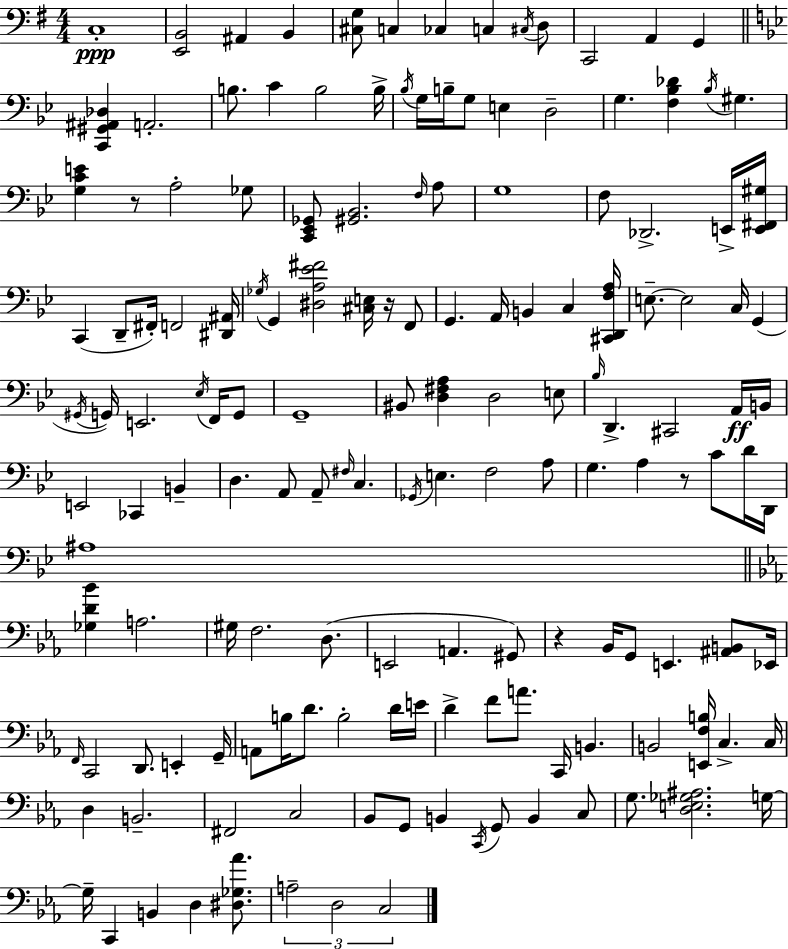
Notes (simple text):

C3/w [E2,B2]/h A#2/q B2/q [C#3,G3]/e C3/q Cb3/q C3/q {C#3/s} D3/e C2/h A2/q G2/q [C2,G#2,A#2,Db3]/q A2/h. B3/e. C4/q B3/h B3/s {Bb3/s} G3/s B3/s G3/e E3/q D3/h G3/q. [F3,Bb3,Db4]/q {Bb3/s} G#3/q. [G3,C4,E4]/q R/e A3/h Gb3/e [C2,Eb2,Gb2]/e [G#2,Bb2]/h. {F3/s} A3/e G3/w F3/e Db2/h. E2/s [E2,F#2,G#3]/s C2/q D2/e F#2/s F2/h [D#2,A#2]/s {Gb3/s} G2/q [D#3,A3,Eb4,F#4]/h [C#3,E3]/s R/s F2/e G2/q. A2/s B2/q C3/q [C#2,D2,F3,A3]/s E3/e. E3/h C3/s G2/q {G#2/s} G2/s E2/h. {Eb3/s} F2/s G2/e G2/w B#2/e [D3,F#3,A3]/q D3/h E3/e {Bb3/s} D2/q. C#2/h A2/s B2/s E2/h Cb2/q B2/q D3/q. A2/e A2/e {F#3/s} C3/q. {Gb2/s} E3/q. F3/h A3/e G3/q. A3/q R/e C4/e D4/s D2/s A#3/w [Gb3,D4,Bb4]/q A3/h. G#3/s F3/h. D3/e. E2/h A2/q. G#2/e R/q Bb2/s G2/e E2/q. [A#2,B2]/e Eb2/s {F2/s} C2/h D2/e. E2/q G2/s A2/e B3/s D4/e. B3/h D4/s E4/s D4/q F4/e A4/e. C2/s B2/q. B2/h [E2,F3,B3]/s C3/q. C3/s D3/q B2/h. F#2/h C3/h Bb2/e G2/e B2/q {C2/s} G2/e B2/q C3/e G3/e. [D3,E3,Gb3,A#3]/h. G3/s G3/s C2/q B2/q D3/q [D#3,Gb3,Ab4]/e. 3(A3/h D3/h C3/h)